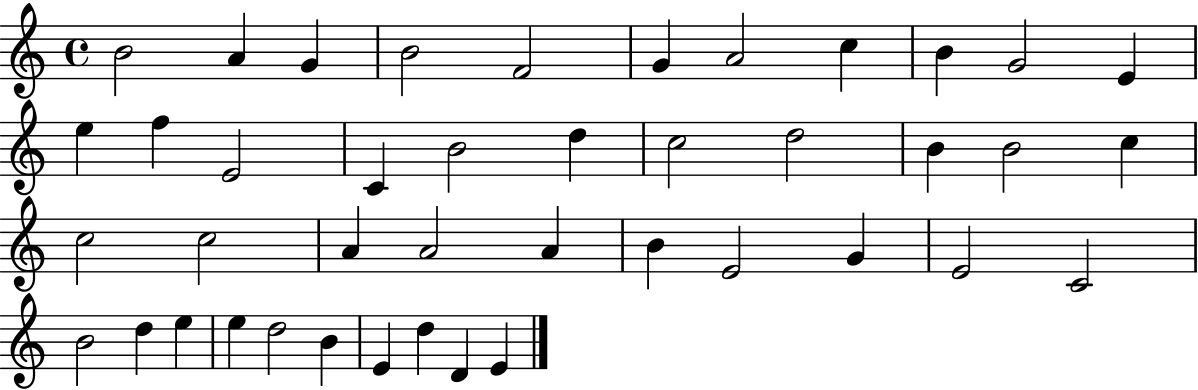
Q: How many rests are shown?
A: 0